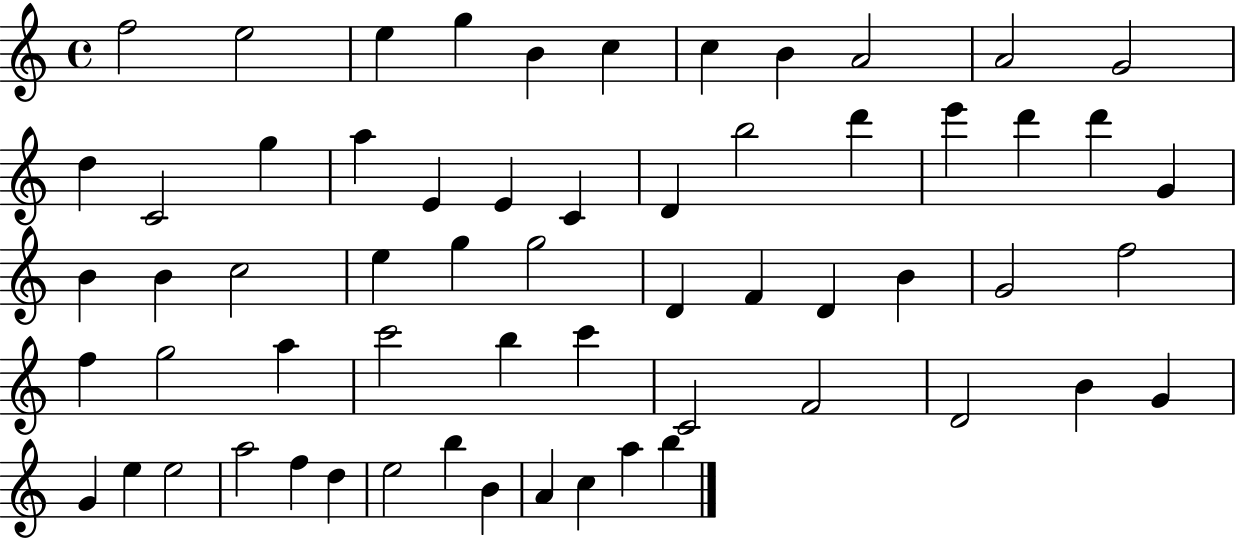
X:1
T:
M:C
L:1/8
K:C
f4 e4 | e2 g2 B2 c2 | c2 B2 A4 | A4 G4 |
d2 C4 g2 | a2 E2 E2 C2 | D2 b4 d'2 | e'2 d'2 d'2 G2 |
B2 B2 c4 | e2 g2 g4 | D2 F2 D2 B2 | G4 f4 |
f2 g4 a2 | c'4 b2 c'2 | C4 F4 | D4 B2 G2 |
G2 e2 e4 | a4 f2 d2 | e4 b2 B2 | A2 c2 a2 b2 |]